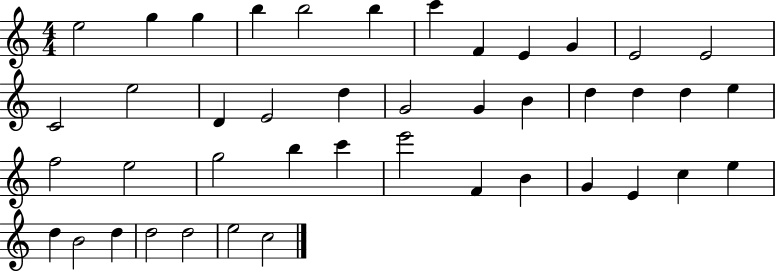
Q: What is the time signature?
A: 4/4